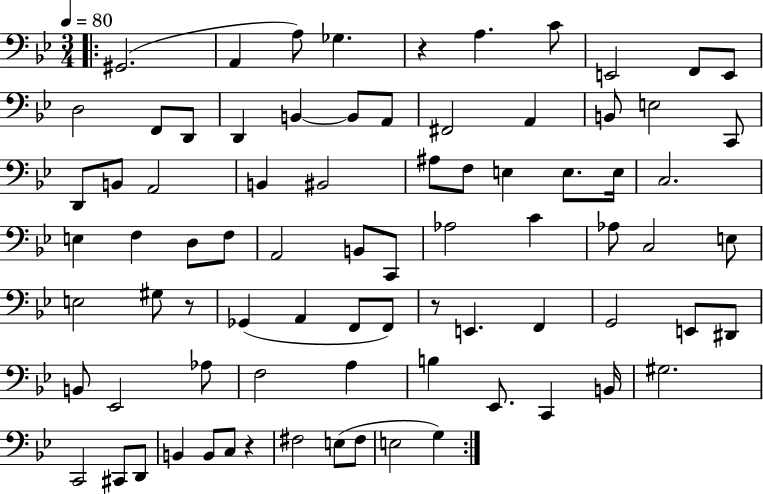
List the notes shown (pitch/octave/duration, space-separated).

G#2/h. A2/q A3/e Gb3/q. R/q A3/q. C4/e E2/h F2/e E2/e D3/h F2/e D2/e D2/q B2/q B2/e A2/e F#2/h A2/q B2/e E3/h C2/e D2/e B2/e A2/h B2/q B#2/h A#3/e F3/e E3/q E3/e. E3/s C3/h. E3/q F3/q D3/e F3/e A2/h B2/e C2/e Ab3/h C4/q Ab3/e C3/h E3/e E3/h G#3/e R/e Gb2/q A2/q F2/e F2/e R/e E2/q. F2/q G2/h E2/e D#2/e B2/e Eb2/h Ab3/e F3/h A3/q B3/q Eb2/e. C2/q B2/s G#3/h. C2/h C#2/e D2/e B2/q B2/e C3/e R/q F#3/h E3/e F#3/e E3/h G3/q